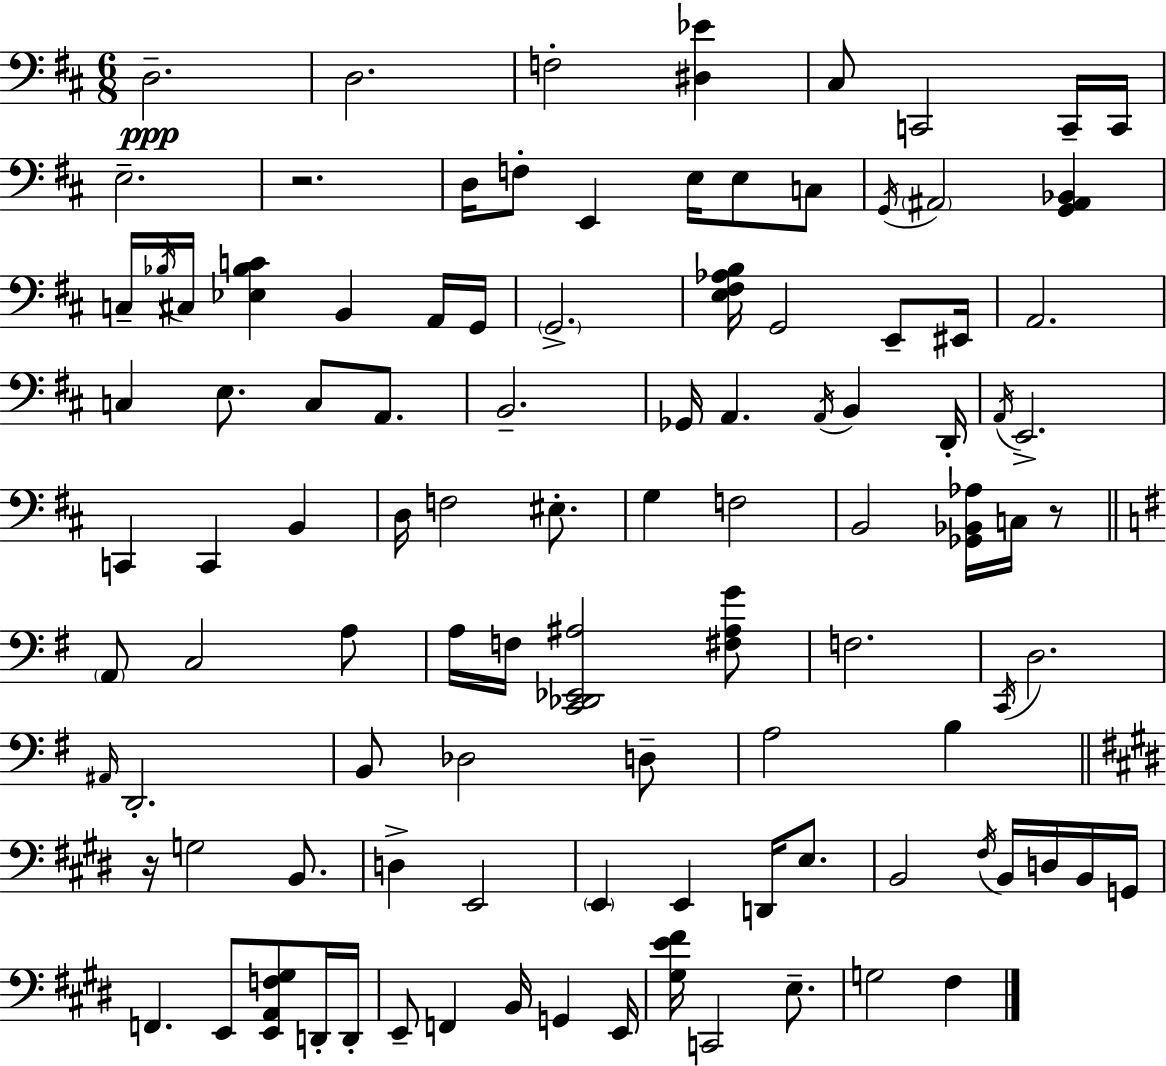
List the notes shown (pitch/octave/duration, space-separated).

D3/h. D3/h. F3/h [D#3,Eb4]/q C#3/e C2/h C2/s C2/s E3/h. R/h. D3/s F3/e E2/q E3/s E3/e C3/e {G2/s} A#2/h [G2,A#2,Bb2]/q C3/s {Bb3/s} C#3/s [Eb3,Bb3,C4]/q B2/q A2/s G2/s G2/h. [E3,F#3,Ab3,B3]/s G2/h E2/e E#2/s A2/h. C3/q E3/e. C3/e A2/e. B2/h. Gb2/s A2/q. {A2/s} B2/q D2/s {A2/s} E2/h. C2/q C2/q B2/q D3/s F3/h E#3/e. G3/q F3/h B2/h [Gb2,Bb2,Ab3]/s C3/s R/e A2/e C3/h A3/e A3/s F3/s [C2,Db2,Eb2,A#3]/h [F#3,A#3,G4]/e F3/h. {C2/s} D3/h. {A#2/s} D2/h. B2/e Db3/h D3/e A3/h B3/q R/s G3/h B2/e. D3/q E2/h E2/q E2/q D2/s E3/e. B2/h {F#3/s} B2/s D3/s B2/s G2/s F2/q. E2/e [E2,A2,F3,G#3]/e D2/s D2/s E2/e F2/q B2/s G2/q E2/s [G#3,E4,F#4]/s C2/h E3/e. G3/h F#3/q